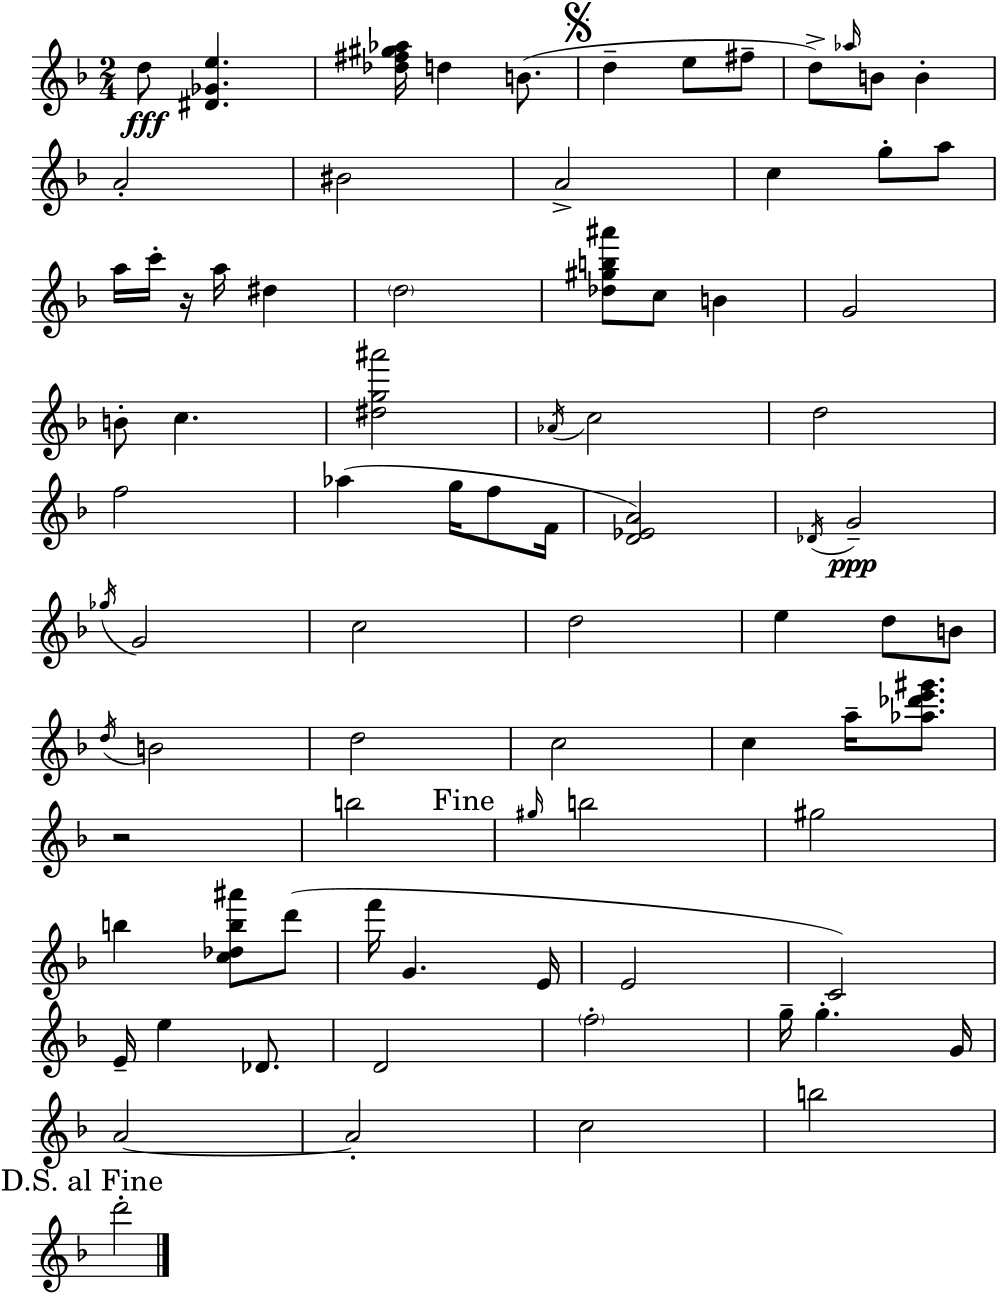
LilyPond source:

{
  \clef treble
  \numericTimeSignature
  \time 2/4
  \key d \minor
  d''8\fff <dis' ges' e''>4. | <des'' fis'' gis'' aes''>16 d''4 b'8.( | \mark \markup { \musicglyph "scripts.segno" } d''4-- e''8 fis''8-- | d''8->) \grace { aes''16 } b'8 b'4-. | \break a'2-. | bis'2 | a'2-> | c''4 g''8-. a''8 | \break a''16 c'''16-. r16 a''16 dis''4 | \parenthesize d''2 | <des'' gis'' b'' ais'''>8 c''8 b'4 | g'2 | \break b'8-. c''4. | <dis'' g'' ais'''>2 | \acciaccatura { aes'16 } c''2 | d''2 | \break f''2 | aes''4( g''16 f''8 f'16 | <d' ees' a'>2) | \acciaccatura { des'16 } g'2--\ppp | \break \acciaccatura { ges''16 } g'2 | c''2 | d''2 | e''4 d''8 b'8 | \break \acciaccatura { d''16 } b'2 | d''2 | c''2 | c''4 a''16-- <aes'' des''' e''' gis'''>8. | \break r2 | b''2 | \once \override Score.RehearsalMark.break-visibility = #begin-of-line-invisible \once \override Score.RehearsalMark.self-alignment-X = #RIGHT \mark "Fine" \grace { gis''16 } b''2 | gis''2 | \break b''4 <c'' des'' b'' ais'''>8 d'''8( | f'''16 g'4. e'16 | e'2 | c'2) | \break e'16-- e''4 des'8. | d'2 | \parenthesize f''2-. | g''16-- g''4.-. g'16 | \break a'2~ | a'2-. | c''2 | b''2 | \break d'''2-. | \once \override Score.RehearsalMark.break-visibility = #begin-of-line-invisible \once \override Score.RehearsalMark.self-alignment-X = #RIGHT \mark "D.S. al Fine" \bar "|."
}